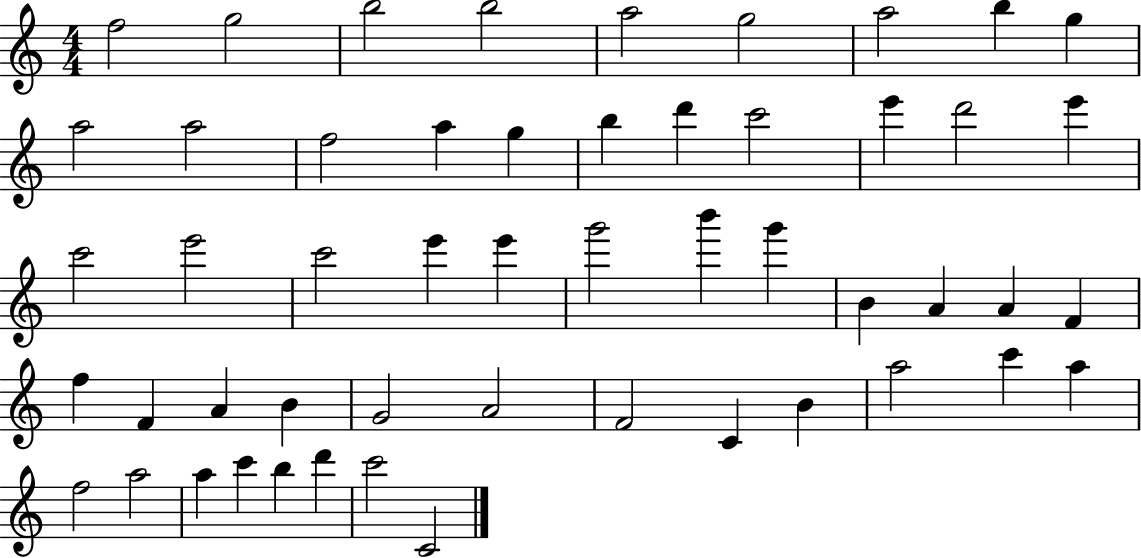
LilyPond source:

{
  \clef treble
  \numericTimeSignature
  \time 4/4
  \key c \major
  f''2 g''2 | b''2 b''2 | a''2 g''2 | a''2 b''4 g''4 | \break a''2 a''2 | f''2 a''4 g''4 | b''4 d'''4 c'''2 | e'''4 d'''2 e'''4 | \break c'''2 e'''2 | c'''2 e'''4 e'''4 | g'''2 b'''4 g'''4 | b'4 a'4 a'4 f'4 | \break f''4 f'4 a'4 b'4 | g'2 a'2 | f'2 c'4 b'4 | a''2 c'''4 a''4 | \break f''2 a''2 | a''4 c'''4 b''4 d'''4 | c'''2 c'2 | \bar "|."
}